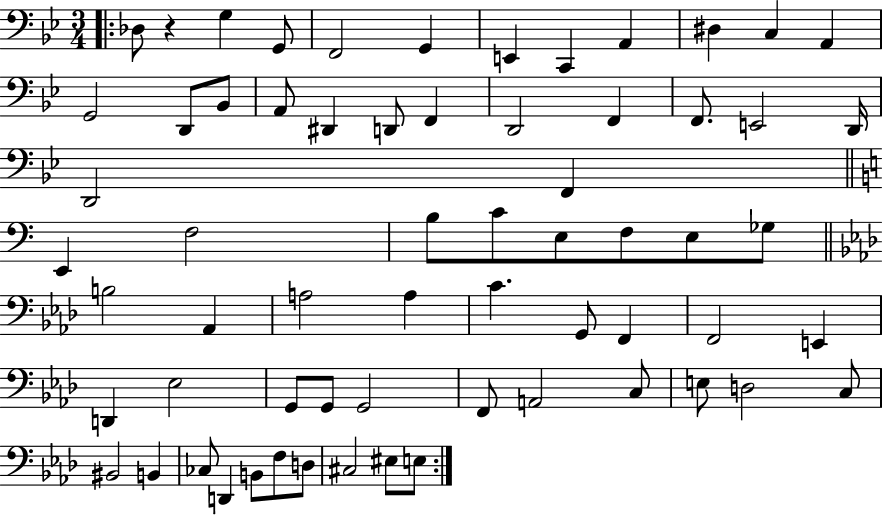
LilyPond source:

{
  \clef bass
  \numericTimeSignature
  \time 3/4
  \key bes \major
  \repeat volta 2 { \bar ".|:" des8 r4 g4 g,8 | f,2 g,4 | e,4 c,4 a,4 | dis4 c4 a,4 | \break g,2 d,8 bes,8 | a,8 dis,4 d,8 f,4 | d,2 f,4 | f,8. e,2 d,16 | \break d,2 f,4 | \bar "||" \break \key c \major e,4 f2 | b8 c'8 e8 f8 e8 ges8 | \bar "||" \break \key f \minor b2 aes,4 | a2 a4 | c'4. g,8 f,4 | f,2 e,4 | \break d,4 ees2 | g,8 g,8 g,2 | f,8 a,2 c8 | e8 d2 c8 | \break bis,2 b,4 | ces8 d,4 b,8 f8 d8 | cis2 eis8 e8 | }
}